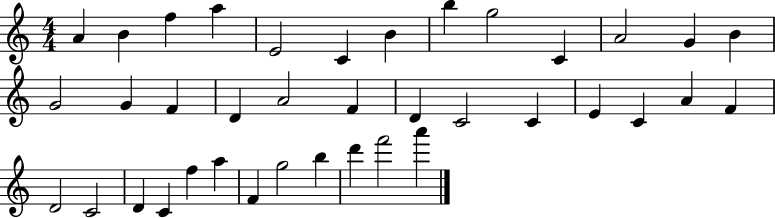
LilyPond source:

{
  \clef treble
  \numericTimeSignature
  \time 4/4
  \key c \major
  a'4 b'4 f''4 a''4 | e'2 c'4 b'4 | b''4 g''2 c'4 | a'2 g'4 b'4 | \break g'2 g'4 f'4 | d'4 a'2 f'4 | d'4 c'2 c'4 | e'4 c'4 a'4 f'4 | \break d'2 c'2 | d'4 c'4 f''4 a''4 | f'4 g''2 b''4 | d'''4 f'''2 a'''4 | \break \bar "|."
}